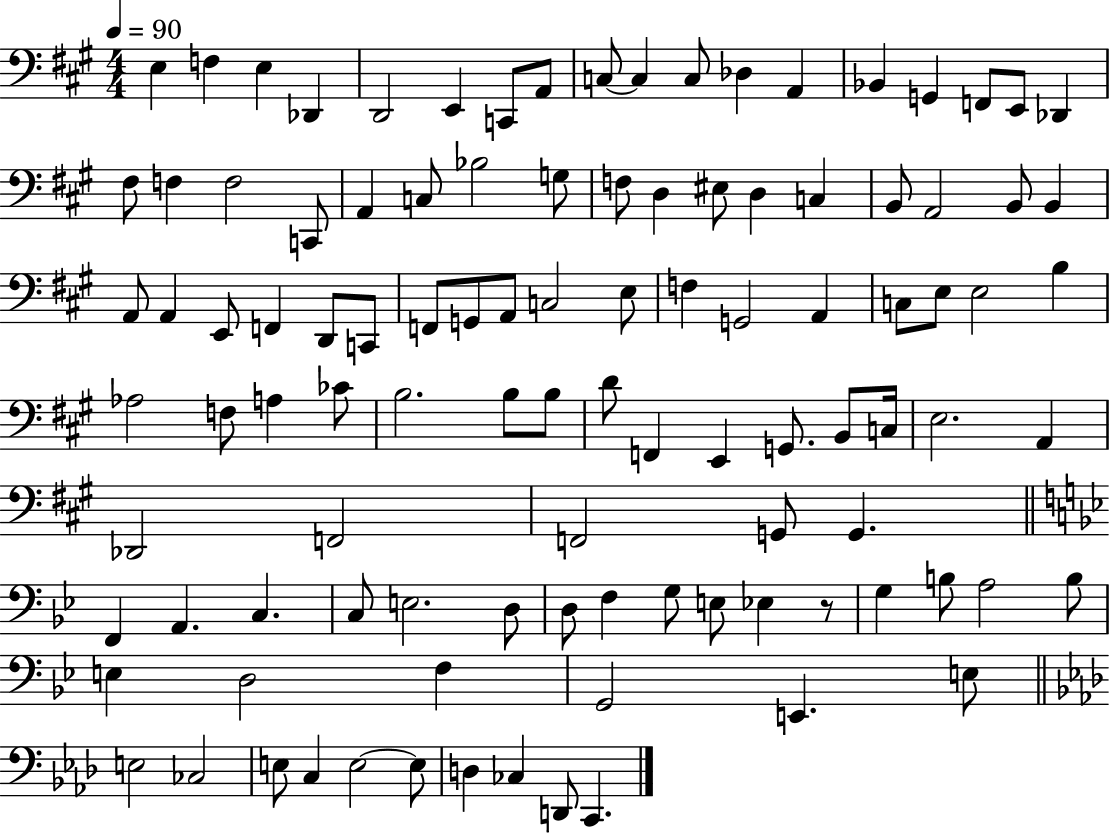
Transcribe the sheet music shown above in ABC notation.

X:1
T:
M:4/4
L:1/8
Q:1/4=90
K:A clef=bass
E,2 =F,2 E,2 _D,,2 | D,,4 E,,2 =C,, A,, | =C,- =C,2 =C, _D,2 A,,2 | _B,,2 =G,,2 =F,, E,, _D,,2 |
F, =F,2 =F,4 =C,, | A,,2 =C, _B,4 =G, | =F, D,2 ^E, D,2 =C,2 | B,, A,,4 B,, B,,2 |
A,, A,,2 E,, =F,,2 D,, =C,, | =F,, =G,, A,, =C,4 E, | =F,2 =G,,4 A,,2 | =C, E, E,4 B,2 |
_A,4 =F, =A,2 _C | B,6 B, B, | D =F,,2 E,,2 =G,,3/2 B,, =C,/2 | E,6 A,,2 |
_D,,4 =F,,4 | =F,,4 =G,, =G,,3 ||
K:Bb clef=bass
F,,2 A,,3 C,3 | C, =E,6 D, | D, F,2 G, =E, _E,2 z | G,2 =B, A,4 =B, |
=E,2 D,4 F,2 | G,,4 =E,,3 =E, ||
K:Ab clef=bass
=E,4 _C,4 | =E, C,2 =E,4- =E, | =D,2 _C,2 =D,, =C,,3 |]